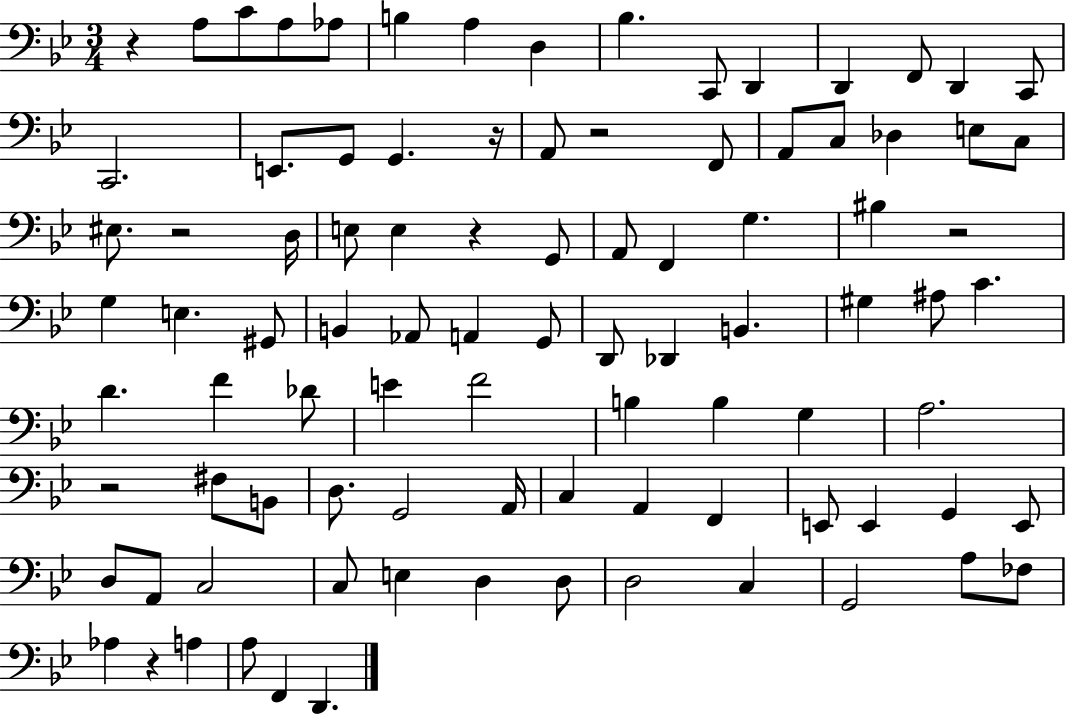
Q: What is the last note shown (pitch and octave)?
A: D2